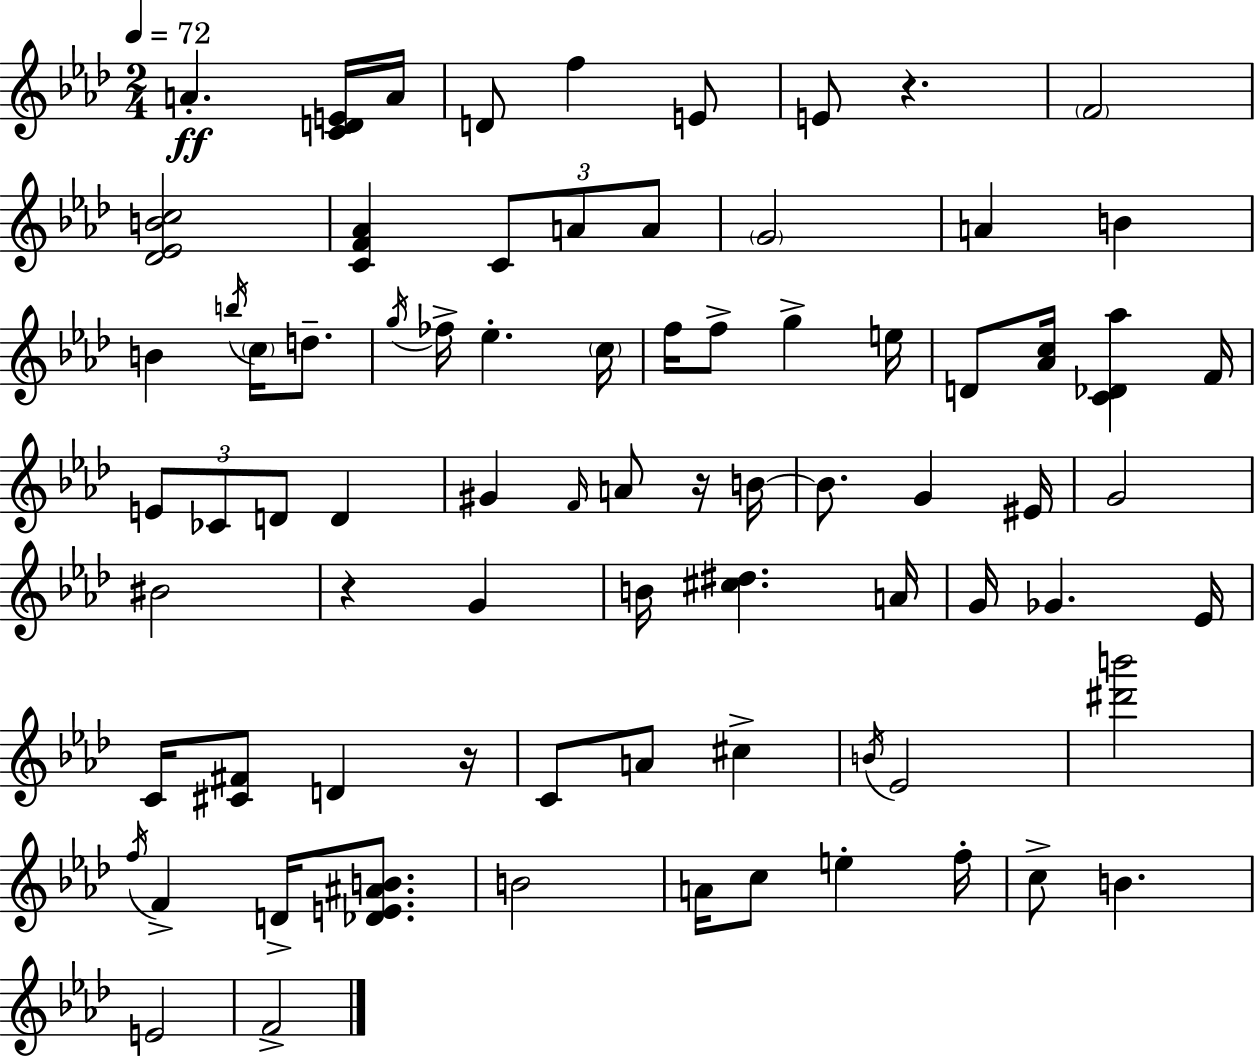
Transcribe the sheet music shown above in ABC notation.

X:1
T:
M:2/4
L:1/8
Q:1/4=72
K:Fm
!ff!.=A3 [C=D=E]/2 =A/2 | =D f2 =E | =E z3 | F4 |
[DE=Bc]4 | [CFA]2 (3C =A =A | G4 | =A2 =B2 |
=B2 {/=b/2} c/2 !tenuto!=d3/2 | {/g/2} !accent!_f/2 .e3 c/2 | f/2 !accent!f !accent!g2 =e/2 | =D [Ac]/2 [C_Da]2 F/2 |
(3=E _C =D =D2 | ^G2 {F/2} =A z/2 =B/2- | =B3/2 G2 ^E/2 | G4 |
^B4 | z2 G2 | =B/2 [^c^d]3 =A/2 | G/2 _G3 E/2 |
C/2 [^C^F] =D2 z/2 | C =A !accent!^c2 | {/=B/2} E4 | [^d'=b']4 |
{/f/2} !accent!F2 !accent!=D/2 [_D=E^A=B]3/2 | =B4 | =A/2 c .=e2 .f/2 | !accent!c =B3 |
=E4 | !accent!F4 |]